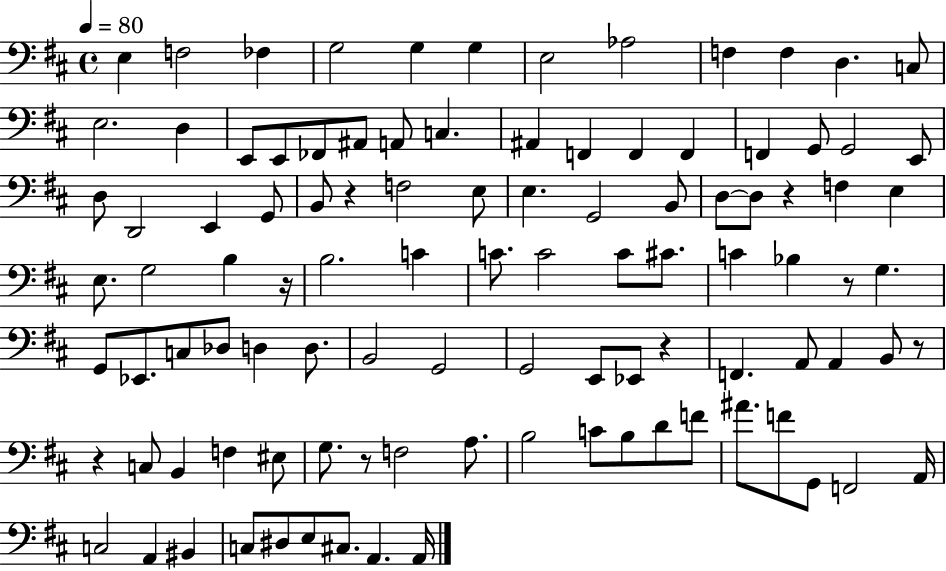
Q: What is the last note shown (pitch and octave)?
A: A2